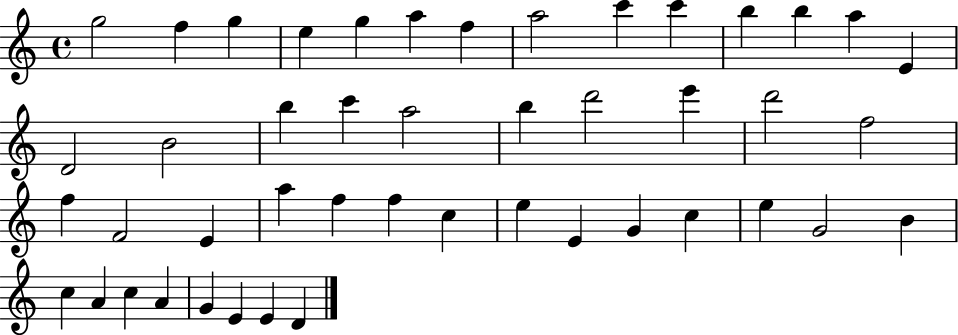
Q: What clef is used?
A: treble